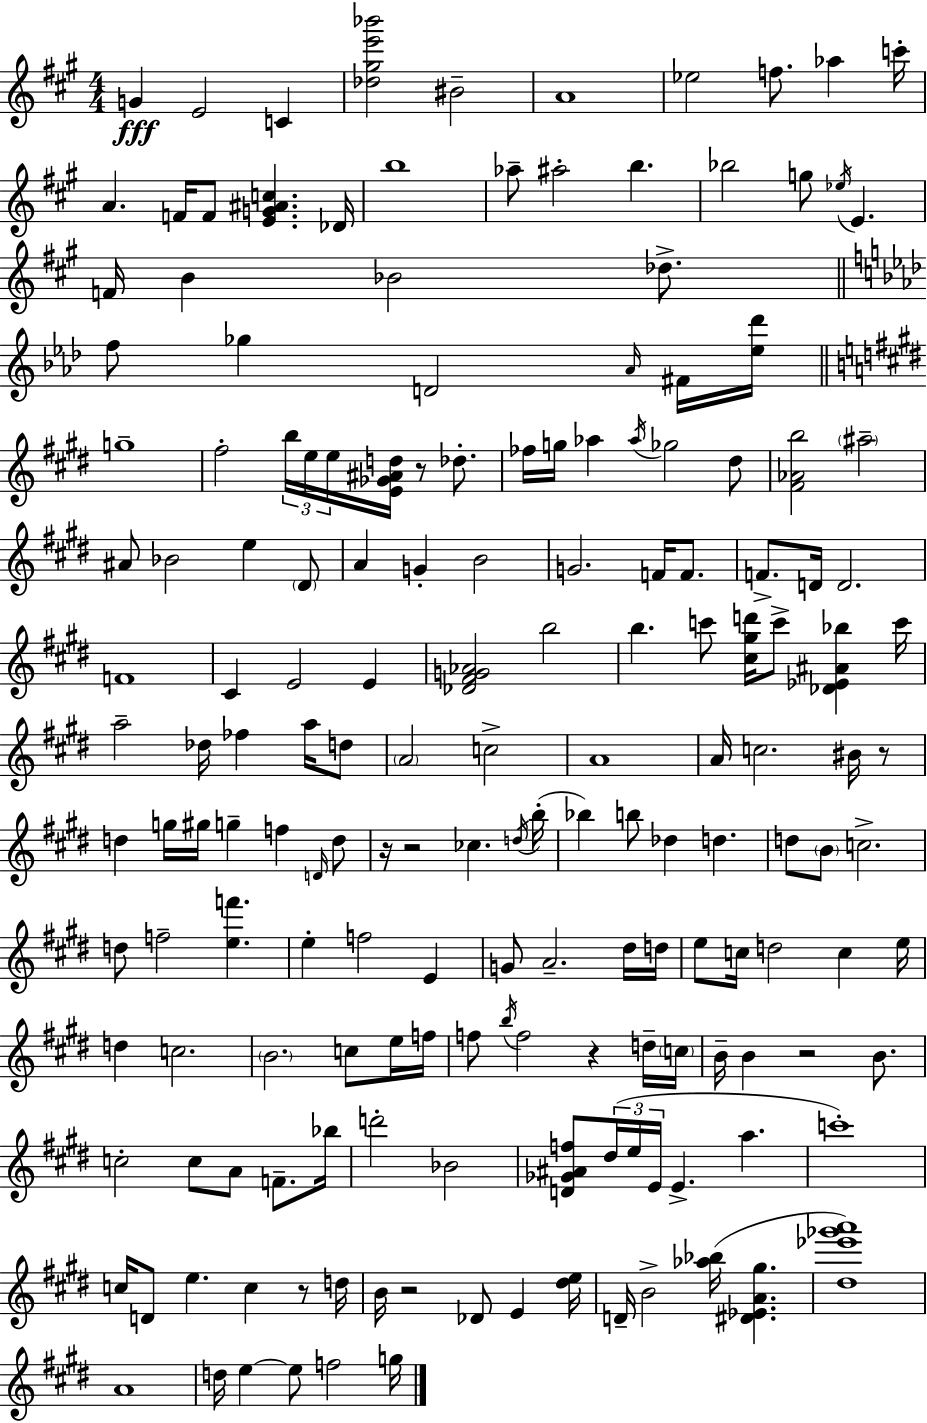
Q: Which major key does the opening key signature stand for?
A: A major